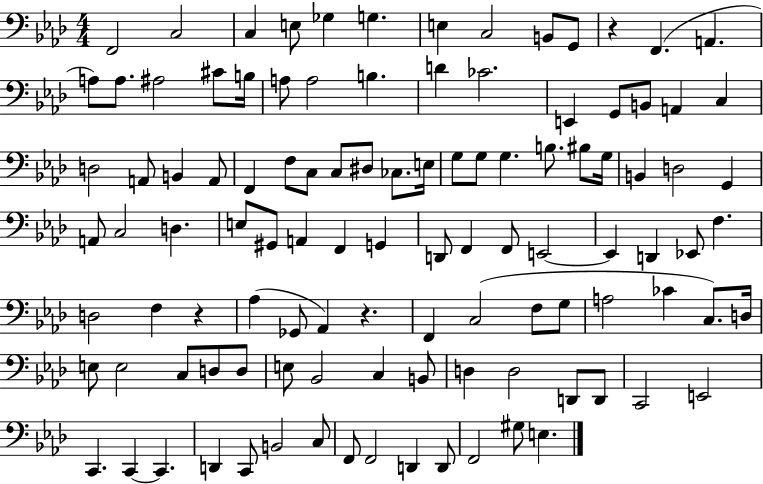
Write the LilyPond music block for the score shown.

{
  \clef bass
  \numericTimeSignature
  \time 4/4
  \key aes \major
  f,2 c2 | c4 e8 ges4 g4. | e4 c2 b,8 g,8 | r4 f,4.( a,4. | \break a8) a8. ais2 cis'8 b16 | a8 a2 b4. | d'4 ces'2. | e,4 g,8 b,8 a,4 c4 | \break d2 a,8 b,4 a,8 | f,4 f8 c8 c8 dis8 ces8. e16 | g8 g8 g4. b8. bis8 g16 | b,4 d2 g,4 | \break a,8 c2 d4. | e8 gis,8 a,4 f,4 g,4 | d,8 f,4 f,8 e,2~ | e,4 d,4 ees,8 f4. | \break d2 f4 r4 | aes4( ges,8 aes,4) r4. | f,4 c2( f8 g8 | a2 ces'4 c8.) d16 | \break e8 e2 c8 d8 d8 | e8 bes,2 c4 b,8 | d4 d2 d,8 d,8 | c,2 e,2 | \break c,4. c,4~ c,4. | d,4 c,8 b,2 c8 | f,8 f,2 d,4 d,8 | f,2 gis8 e4. | \break \bar "|."
}